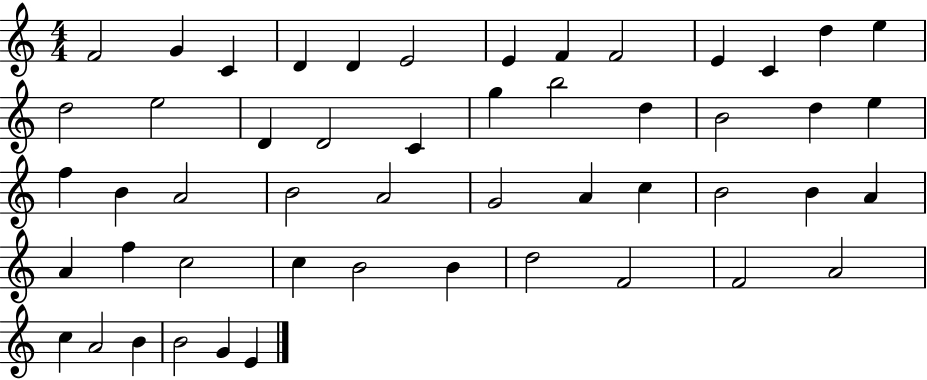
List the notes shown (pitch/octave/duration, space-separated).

F4/h G4/q C4/q D4/q D4/q E4/h E4/q F4/q F4/h E4/q C4/q D5/q E5/q D5/h E5/h D4/q D4/h C4/q G5/q B5/h D5/q B4/h D5/q E5/q F5/q B4/q A4/h B4/h A4/h G4/h A4/q C5/q B4/h B4/q A4/q A4/q F5/q C5/h C5/q B4/h B4/q D5/h F4/h F4/h A4/h C5/q A4/h B4/q B4/h G4/q E4/q